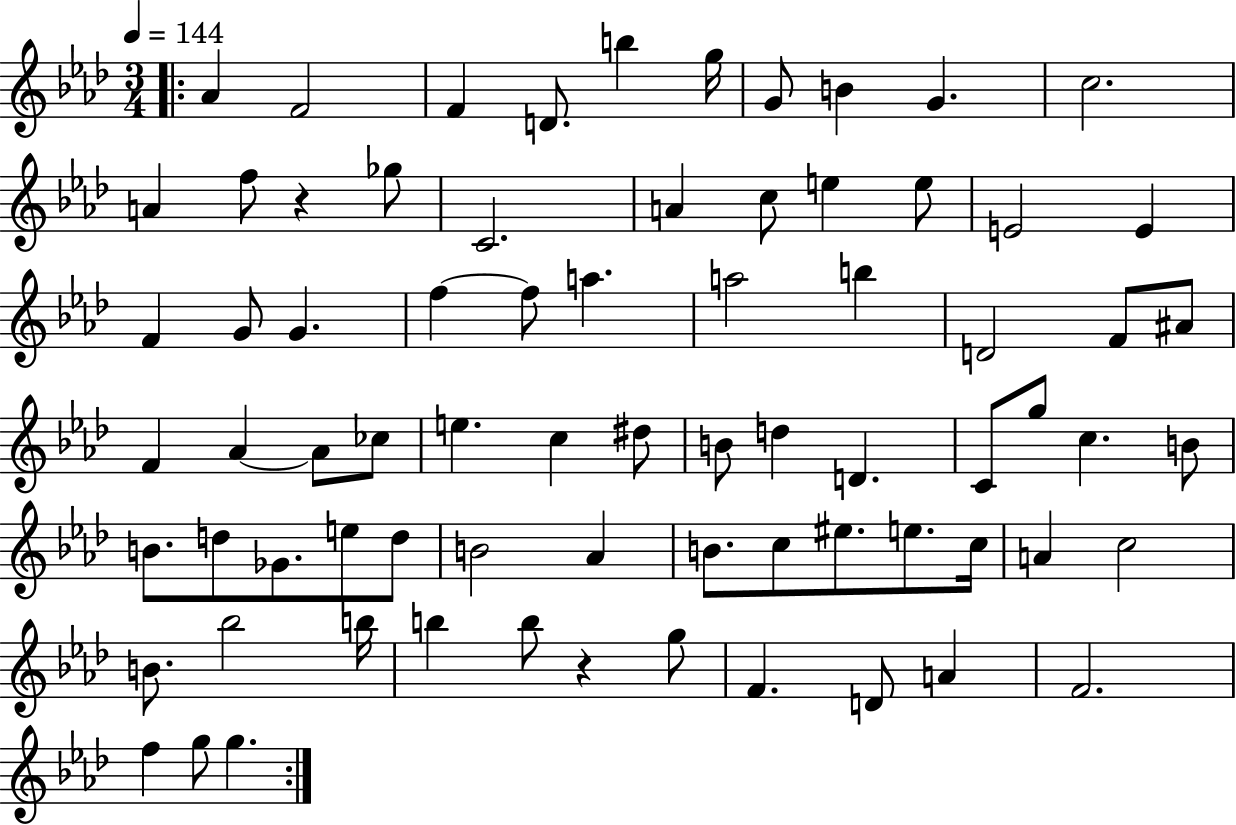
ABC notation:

X:1
T:
M:3/4
L:1/8
Q:1/4=144
K:Ab
|: A2 F4 | F2 =D3/2 =b2 g/2 | G =B2 G3 | c6 |
=A2 f z2 _g | C6 | =A2 c =e2 =e | =E4 =E2 |
F2 G G3 | f2- f =a3 | =a4 =b2 | =D4 F ^A |
F2 A2- A _c | =e3 c2 ^d | =B =d2 =D3 | C g c3 =B |
=B3/2 =d _G3/2 =e =d | =B4 A2 | =B3/2 c ^e3/2 =e3/2 c/2 | =A2 c4 |
=B3/2 _b4 =b/2 | =b2 =b z2 g | F3 =D =A2 | F6 |
f2 g g3 :|